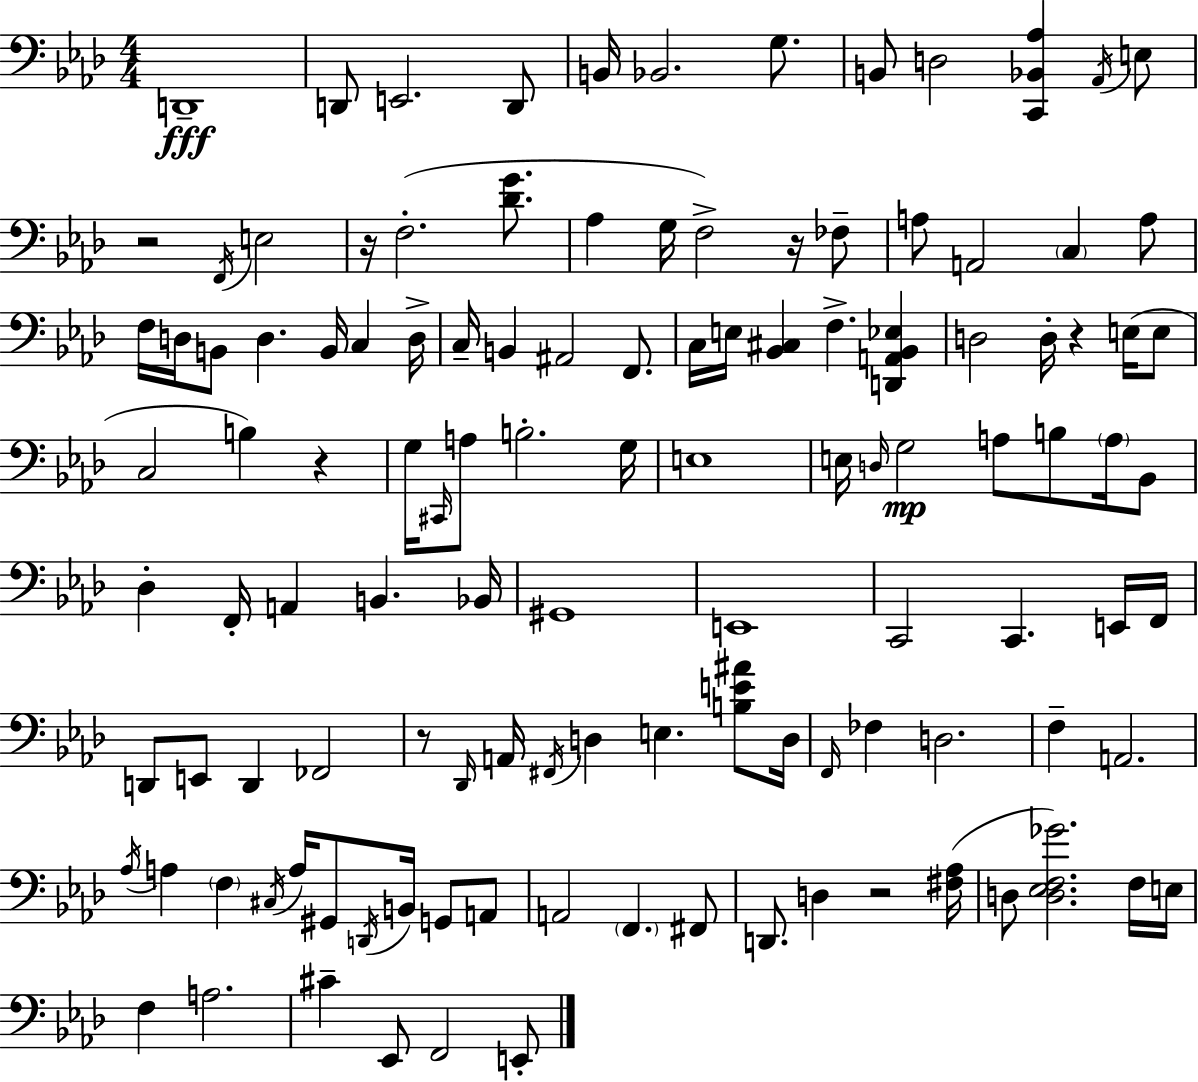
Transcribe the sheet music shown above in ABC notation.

X:1
T:
M:4/4
L:1/8
K:Fm clef=bass
!fff!!tenuto!=D,,8 | =D,, =E,,6 =D,, | =B,,/2 _B,,6 G,3/2 | =B,, =D,4 [C,,_B,,A,]2 {/A,,/2} =E, |
z4 {/F,,/2} =E,4 | z/2 (.F,6 [DG]3/2 | A,2 G,/2 !accent!F,4) z/2 !tenuto!_F, | =A, =A,,4 C,2 =A, |
F,/2 =D,/2 =B,, =D,3 =B,,/2 C,2 !accent!=D,/2 | !tenuto!C,/2 =B,,2 ^A,,4 F,,3/2 | C,/2 =E,/2 [B,,^C,]2 !accent!F,3 [=D,,=A,,B,,_E,]2 | =D,4 .=D,/2 z2 (=E,/2 =E, |
C,4 =B,2) z2 | G,/2 {^C,,/2} =A, .=B,6 G,/2 | =E,8 | =E,/2 {=D,/2} !mp!G,4 =A, =B, =A,/2 _B,, |
.D,2 .F,,/2 =A,,2 =B,,3 _B,,/2 | ^G,,8 | =E,,8 | C,,4 C,,3 =E,,/2 F,,/2 |
=D,, =E,, =D,,2 _F,,4 | z {D,,/2} =A,,/2 {/^F,,/2} =D,2 =E,3 [=B,=E^A] =D,/2 | {F,,/2} _F,2 =D,6 | !tenuto!F,2 =A,,6 |
{/A,/2} =A,2 F,2 {/^C,/2} =A,/2 ^G,, {/=D,,/2} =B,,/2 =G,, =A,, | =A,,4 F,,3 ^F,, | =D,,3/2 =D,2 z4 ([^F,A,]/2 | =D, [=D,E,F,_G]6) F,/2 =E,/2 |
F,2 =A,6 | !tenuto!^C2 E,, F,,4 .=E,, |]